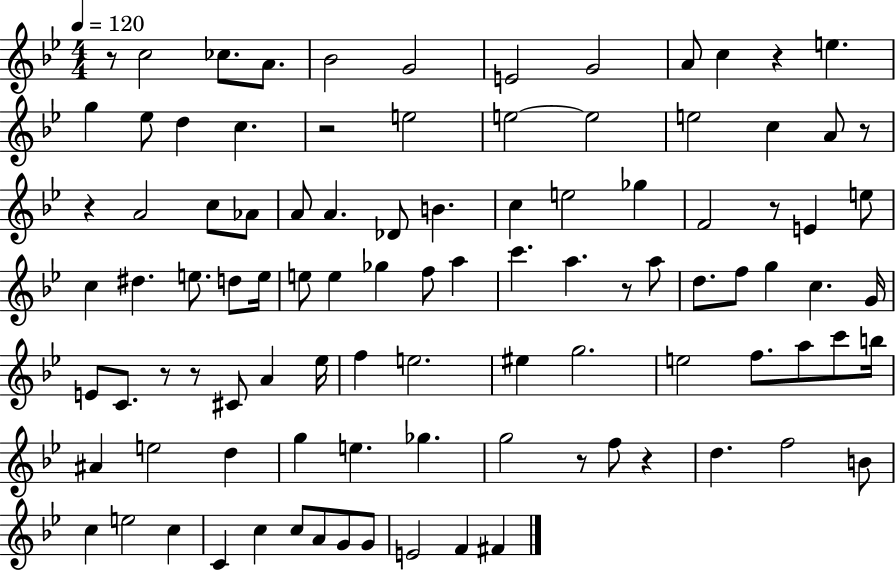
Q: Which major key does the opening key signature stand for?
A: Bb major